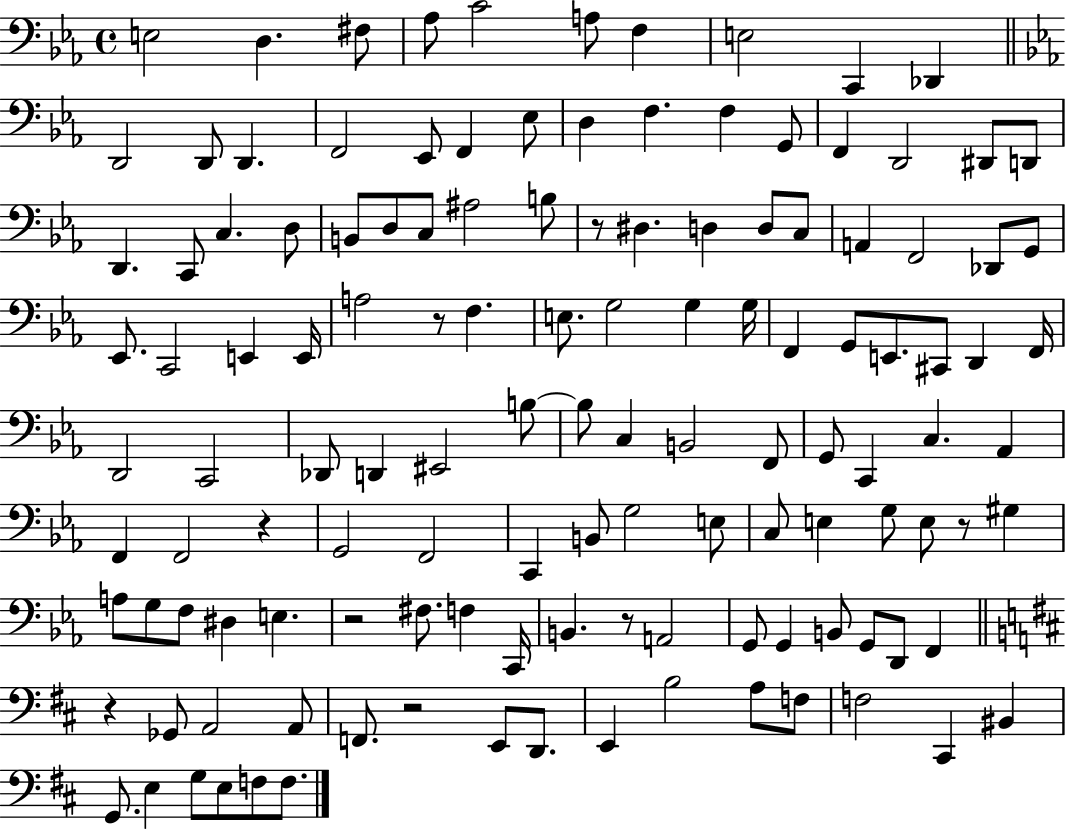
{
  \clef bass
  \time 4/4
  \defaultTimeSignature
  \key ees \major
  e2 d4. fis8 | aes8 c'2 a8 f4 | e2 c,4 des,4 | \bar "||" \break \key c \minor d,2 d,8 d,4. | f,2 ees,8 f,4 ees8 | d4 f4. f4 g,8 | f,4 d,2 dis,8 d,8 | \break d,4. c,8 c4. d8 | b,8 d8 c8 ais2 b8 | r8 dis4. d4 d8 c8 | a,4 f,2 des,8 g,8 | \break ees,8. c,2 e,4 e,16 | a2 r8 f4. | e8. g2 g4 g16 | f,4 g,8 e,8. cis,8 d,4 f,16 | \break d,2 c,2 | des,8 d,4 eis,2 b8~ | b8 c4 b,2 f,8 | g,8 c,4 c4. aes,4 | \break f,4 f,2 r4 | g,2 f,2 | c,4 b,8 g2 e8 | c8 e4 g8 e8 r8 gis4 | \break a8 g8 f8 dis4 e4. | r2 fis8. f4 c,16 | b,4. r8 a,2 | g,8 g,4 b,8 g,8 d,8 f,4 | \break \bar "||" \break \key d \major r4 ges,8 a,2 a,8 | f,8. r2 e,8 d,8. | e,4 b2 a8 f8 | f2 cis,4 bis,4 | \break g,8. e4 g8 e8 f8 f8. | \bar "|."
}